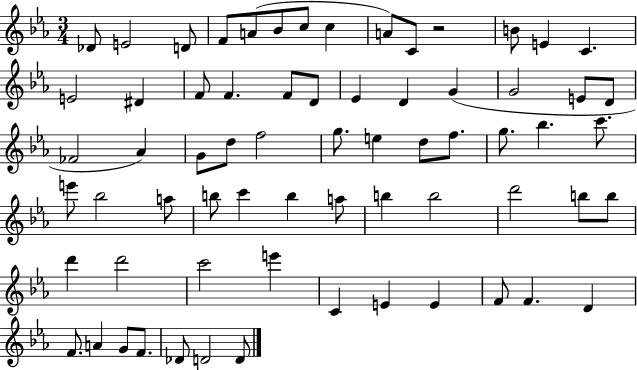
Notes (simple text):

Db4/e E4/h D4/e F4/e A4/e Bb4/e C5/e C5/q A4/e C4/e R/h B4/e E4/q C4/q. E4/h D#4/q F4/e F4/q. F4/e D4/e Eb4/q D4/q G4/q G4/h E4/e D4/e Fb4/h Ab4/q G4/e D5/e F5/h G5/e. E5/q D5/e F5/e. G5/e. Bb5/q. C6/e. E6/e Bb5/h A5/e B5/e C6/q B5/q A5/e B5/q B5/h D6/h B5/e B5/e D6/q D6/h C6/h E6/q C4/q E4/q E4/q F4/e F4/q. D4/q F4/e. A4/q G4/e F4/e. Db4/e D4/h D4/e